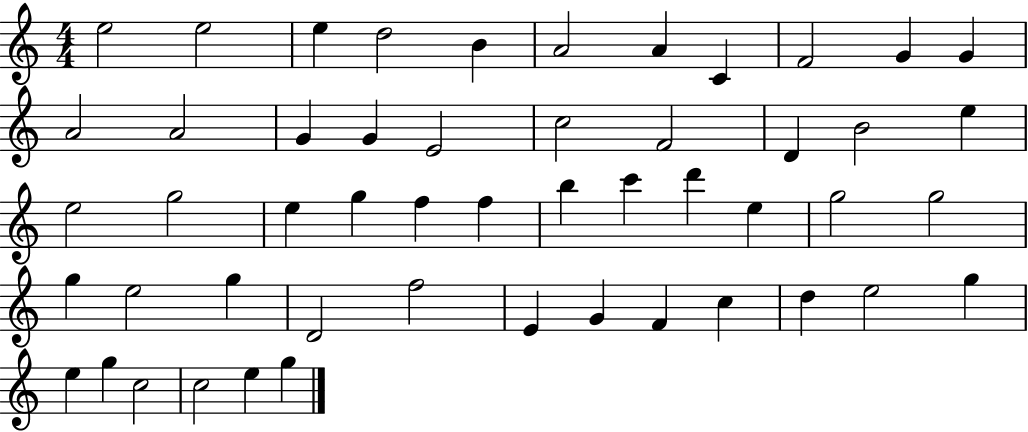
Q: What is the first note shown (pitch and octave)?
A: E5